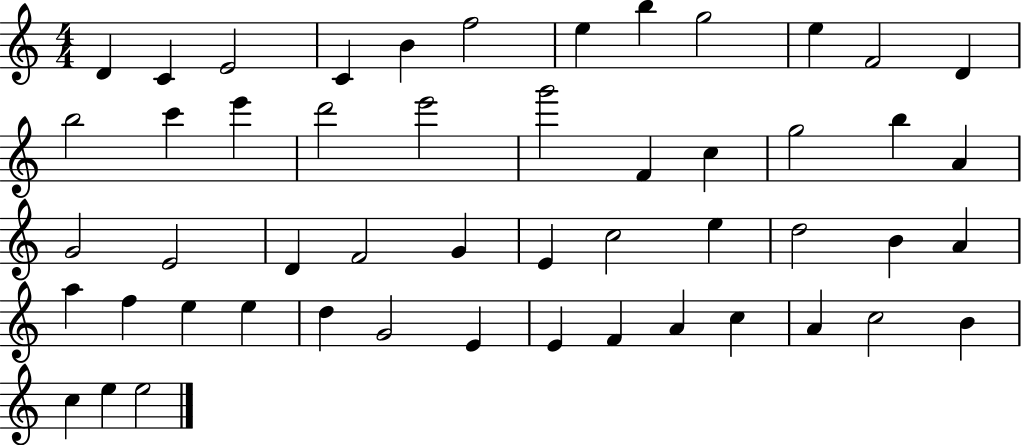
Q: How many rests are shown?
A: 0